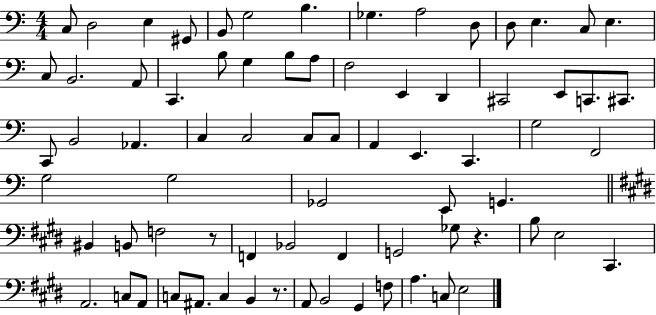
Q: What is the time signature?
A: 4/4